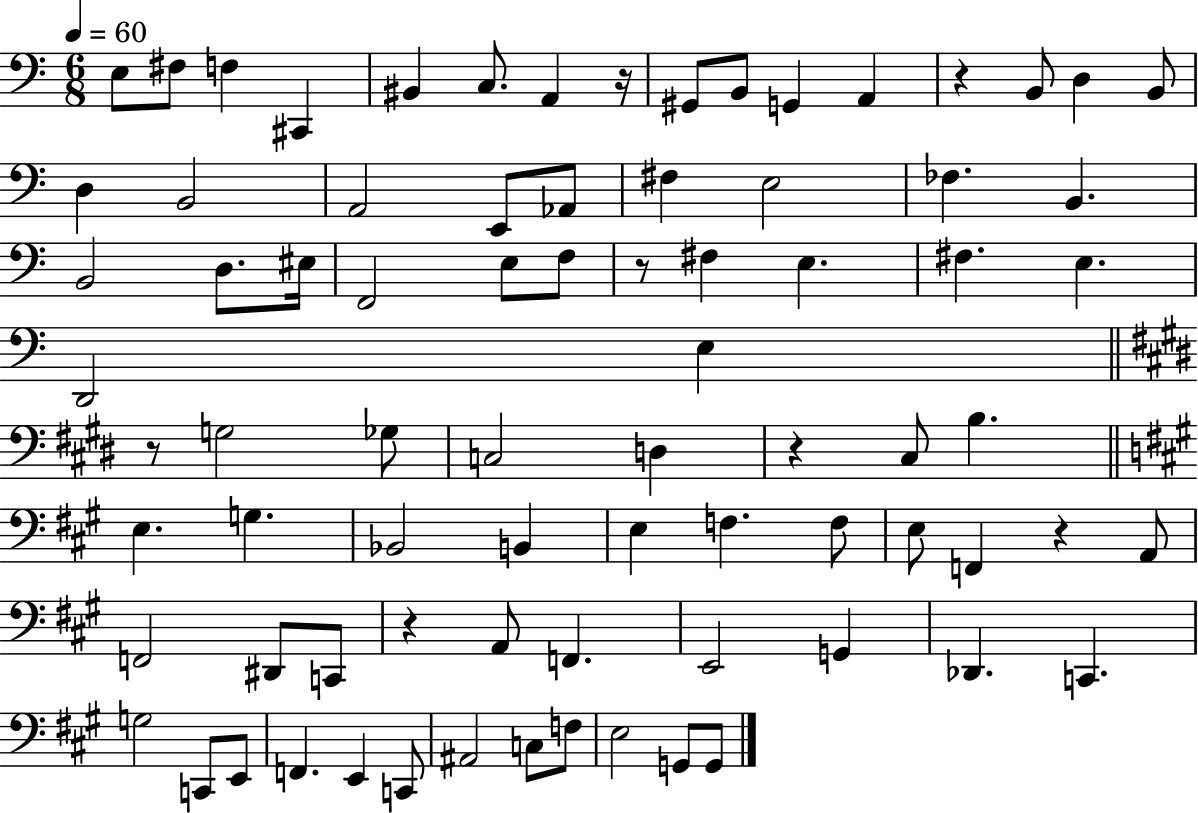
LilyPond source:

{
  \clef bass
  \numericTimeSignature
  \time 6/8
  \key c \major
  \tempo 4 = 60
  e8 fis8 f4 cis,4 | bis,4 c8. a,4 r16 | gis,8 b,8 g,4 a,4 | r4 b,8 d4 b,8 | \break d4 b,2 | a,2 e,8 aes,8 | fis4 e2 | fes4. b,4. | \break b,2 d8. eis16 | f,2 e8 f8 | r8 fis4 e4. | fis4. e4. | \break d,2 e4 | \bar "||" \break \key e \major r8 g2 ges8 | c2 d4 | r4 cis8 b4. | \bar "||" \break \key a \major e4. g4. | bes,2 b,4 | e4 f4. f8 | e8 f,4 r4 a,8 | \break f,2 dis,8 c,8 | r4 a,8 f,4. | e,2 g,4 | des,4. c,4. | \break g2 c,8 e,8 | f,4. e,4 c,8 | ais,2 c8 f8 | e2 g,8 g,8 | \break \bar "|."
}